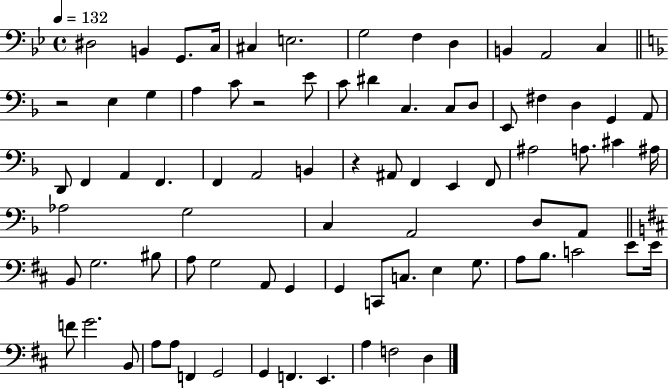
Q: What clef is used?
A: bass